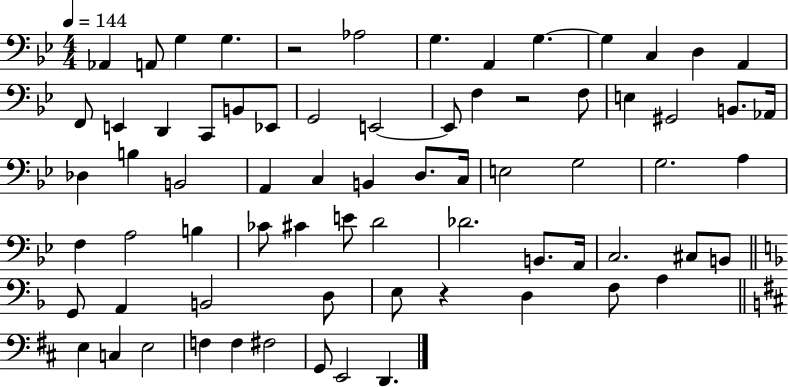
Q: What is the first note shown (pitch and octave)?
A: Ab2